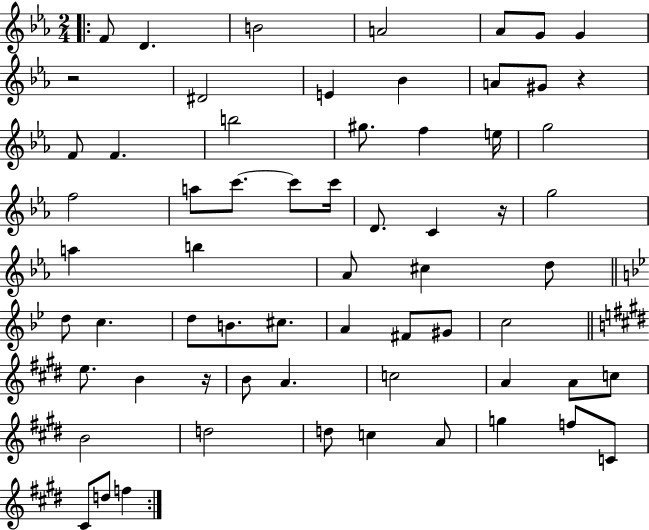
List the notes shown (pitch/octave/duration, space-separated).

F4/e D4/q. B4/h A4/h Ab4/e G4/e G4/q R/h D#4/h E4/q Bb4/q A4/e G#4/e R/q F4/e F4/q. B5/h G#5/e. F5/q E5/s G5/h F5/h A5/e C6/e. C6/e C6/s D4/e. C4/q R/s G5/h A5/q B5/q Ab4/e C#5/q D5/e D5/e C5/q. D5/e B4/e. C#5/e. A4/q F#4/e G#4/e C5/h E5/e. B4/q R/s B4/e A4/q. C5/h A4/q A4/e C5/e B4/h D5/h D5/e C5/q A4/e G5/q F5/e C4/e C#4/e D5/e F5/q